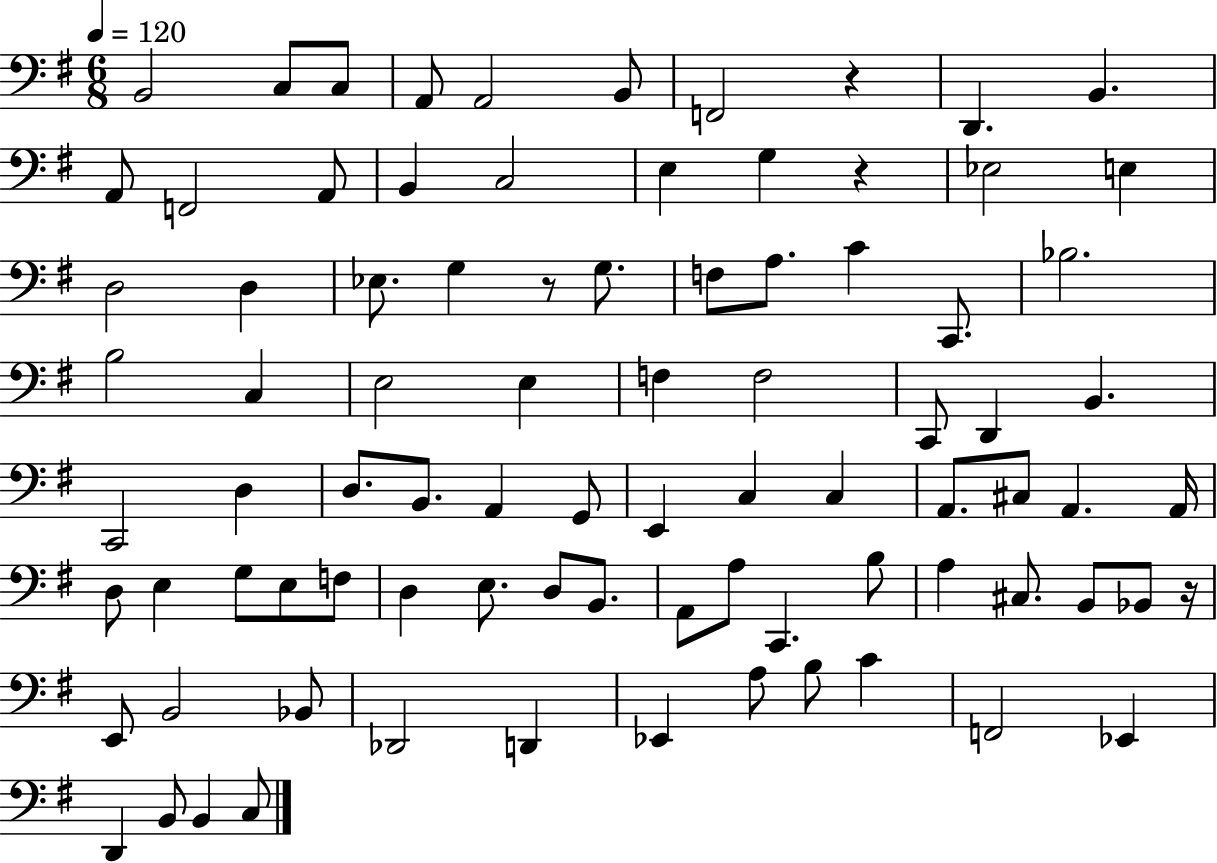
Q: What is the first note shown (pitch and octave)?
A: B2